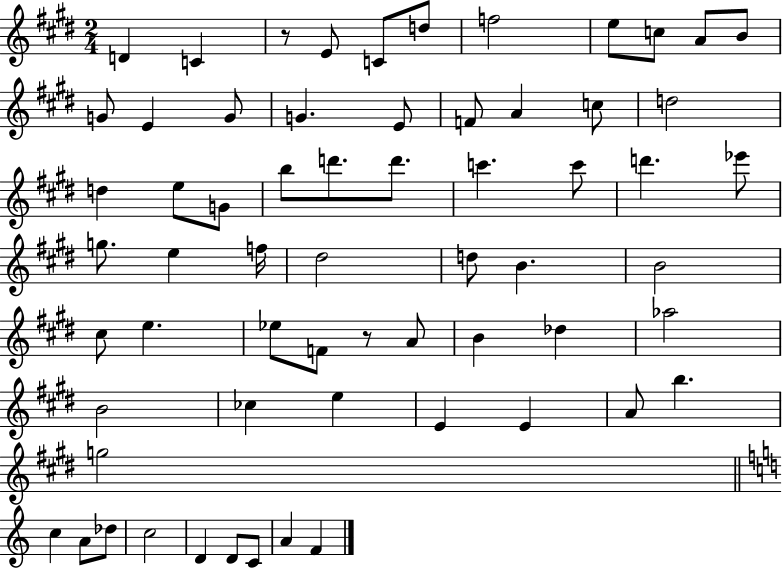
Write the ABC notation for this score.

X:1
T:
M:2/4
L:1/8
K:E
=D2 =C2 | z E =C =d | =f4 | e =c A B |
=G E2 =G | =G3 E | =F A2 =c | =d4 |
=d2 e =G | b =d'3/2 =d'3/2 | =c'3 =c' | =d'3 _e' |
=g3/2 e2 =f/2 | d4 | =d B3 | B4 |
c e3 | _e =F z A | B2 _d2 | _a4 |
B4 | _c2 e2 | E2 E2 | A b3 |
=g4 ||
K:C
c2 A _d | c4 | D2 D C | A2 F2 |]